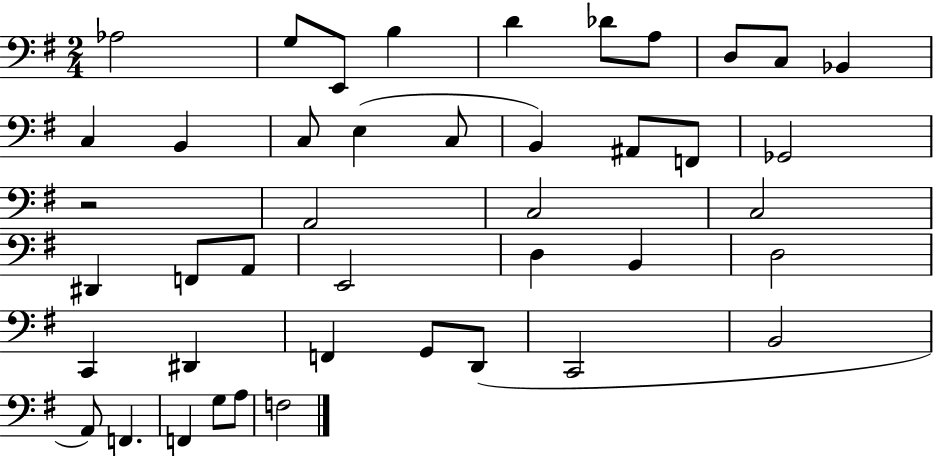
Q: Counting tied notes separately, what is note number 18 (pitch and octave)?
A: F2